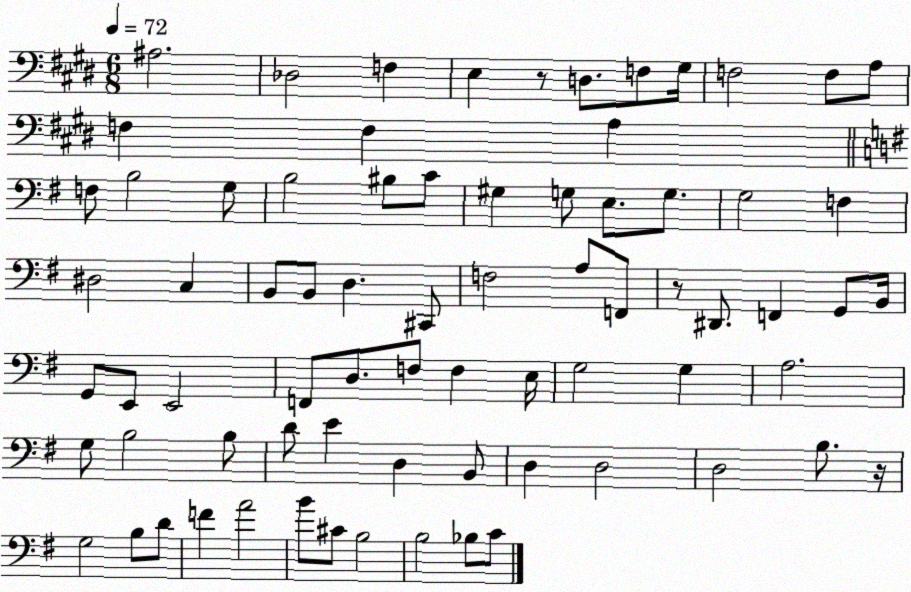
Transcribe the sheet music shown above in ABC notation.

X:1
T:
M:6/8
L:1/8
Q:1/4=72
K:E clef=bass
^A,6 | _D,4 =F,2 | E,2 z =D,3/2 =F, G,/2 | =F,4 =F, A, |
=F,2 =F,2 A,2 ||
K:G clef=bass
=F, B,4 G, | B,4 ^B, C | ^G,2 =G, E,3/2 =G,3/2 | G,4 =F,2 |
^D,4 C,2 | B,, B,, D,3 ^C,, | =F,4 A, =F,, | z ^D,,3/2 =F,,2 G,, B,,/2 |
G,, E,, E,,4 | =F,, D,3/2 =F, =F,2 E,/2 | G,4 G,2 | A,6 |
G, B,4 B, | D E2 D,2 B,, | D,2 D,4 | D,4 B,3/2 z/2 |
G,4 B, D | =F2 A4 | B ^C B,4 | B,4 _B, C |]